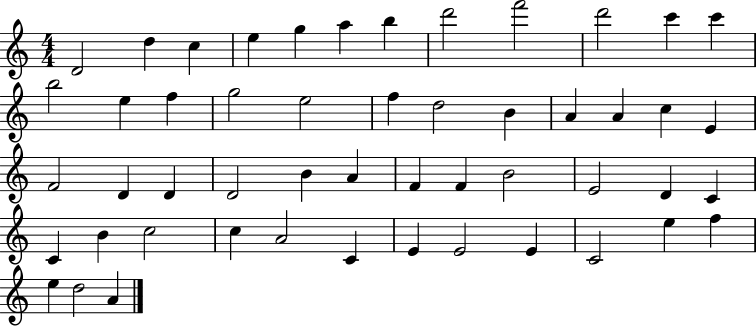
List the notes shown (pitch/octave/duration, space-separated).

D4/h D5/q C5/q E5/q G5/q A5/q B5/q D6/h F6/h D6/h C6/q C6/q B5/h E5/q F5/q G5/h E5/h F5/q D5/h B4/q A4/q A4/q C5/q E4/q F4/h D4/q D4/q D4/h B4/q A4/q F4/q F4/q B4/h E4/h D4/q C4/q C4/q B4/q C5/h C5/q A4/h C4/q E4/q E4/h E4/q C4/h E5/q F5/q E5/q D5/h A4/q